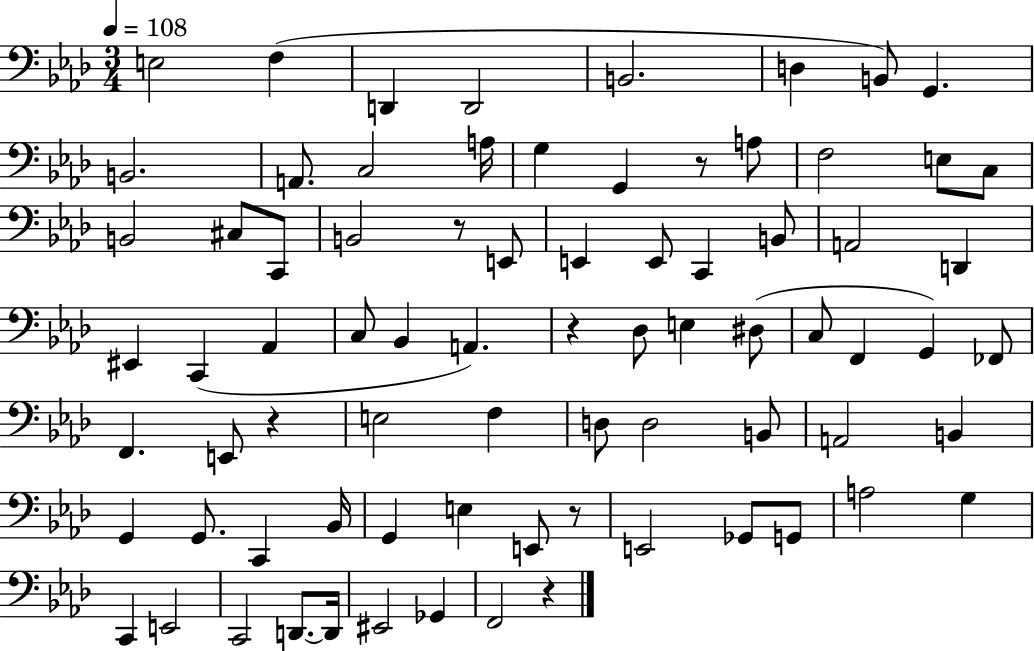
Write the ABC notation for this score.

X:1
T:
M:3/4
L:1/8
Q:1/4=108
K:Ab clef=bass
=E,4 (F,2 | =D,,2 =D,,4 | =B,,6 | =D,2 =B,,) G,,3 |
=B,,6 | =A,,3/2 C,4 =A,/2 | G,2 G,,2 z =A, | F,4 =E, C, |
=B,,4 ^C, =C,, | =B,,4 z =E,, | =E,,2 =E,, C,,2 =B,, | =A,,4 =D,,2 |
^E,,2 (C,,2 A,,2 | C, B,,2 =A,,3) | z2 D, =E,2 (^D, | C, F,,2 G,,2) _F,, |
F,,3 =E,, z2 | =E,4 F,2 | =D, =D,4 =B,, | =A,,4 =B,,2 |
G,,2 G,,3/2 C,,2 B,,/2 | G,,2 =E,2 =E,, z | =E,,4 _G,, =G,, | =A,4 G,2 |
C,,2 =E,,4 | C,,4 =D,,3/2- =D,,/2 | ^E,,4 _G,,2 | F,,4 z2 |]